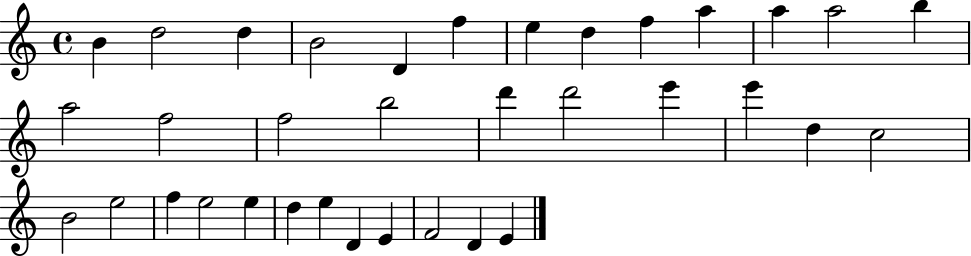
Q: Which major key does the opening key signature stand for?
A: C major